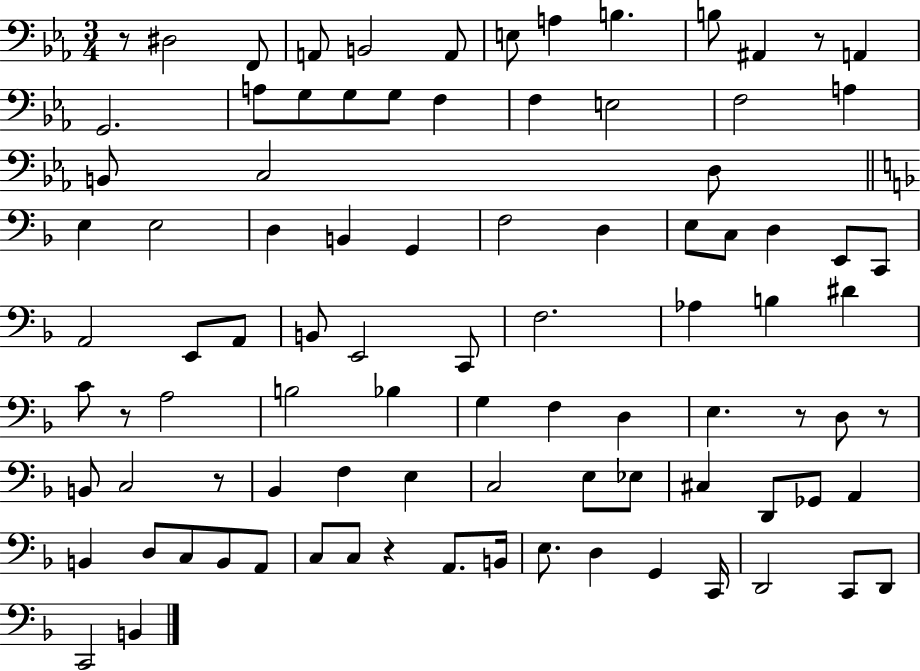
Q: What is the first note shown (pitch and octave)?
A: D#3